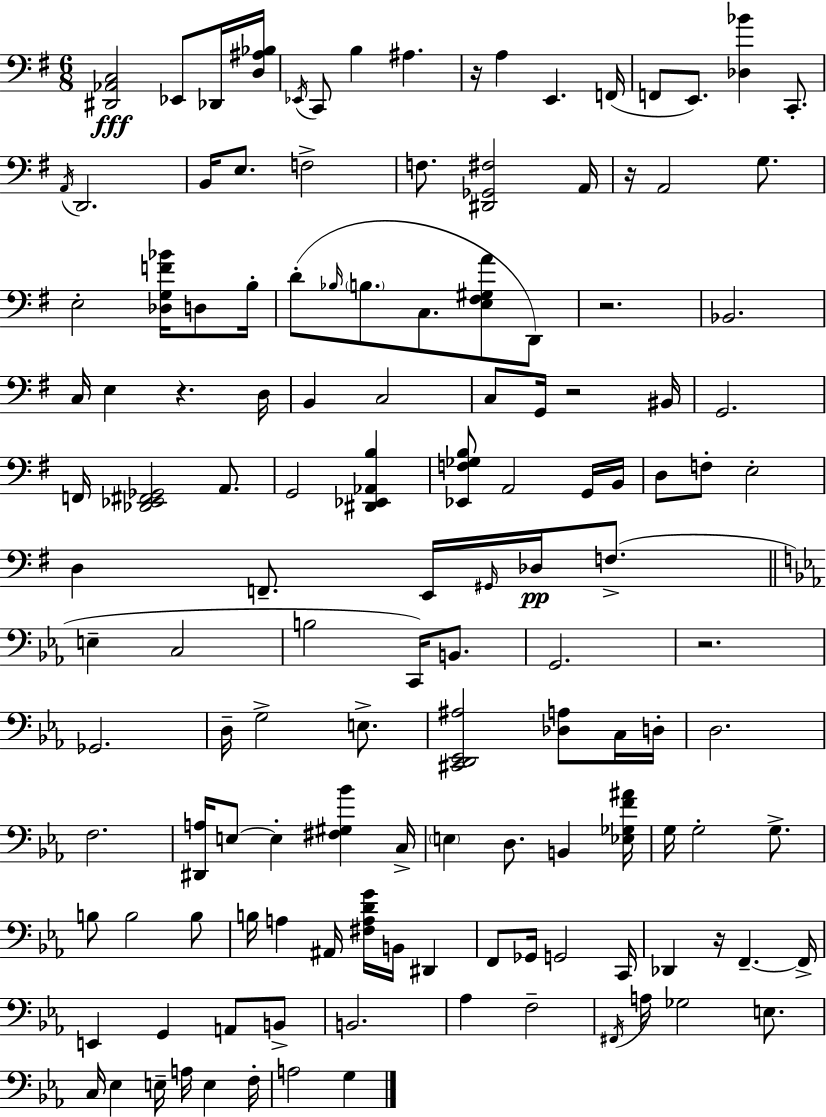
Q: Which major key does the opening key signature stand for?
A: G major